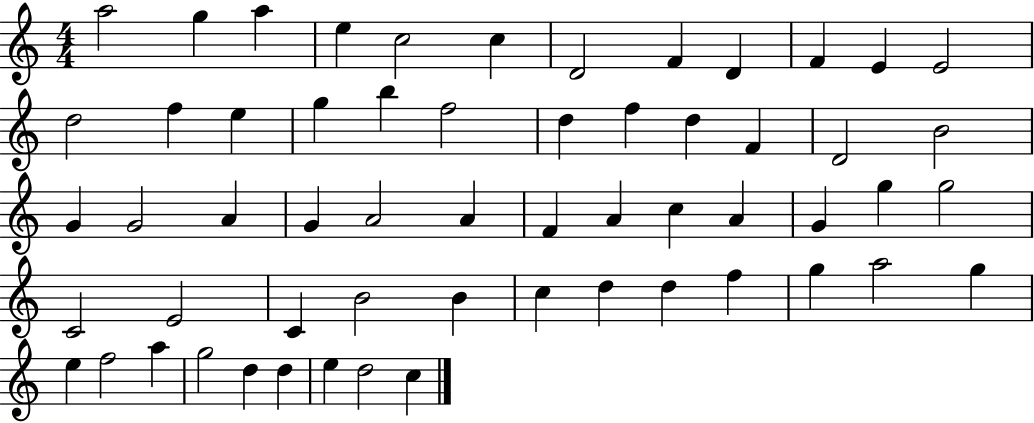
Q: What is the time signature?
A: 4/4